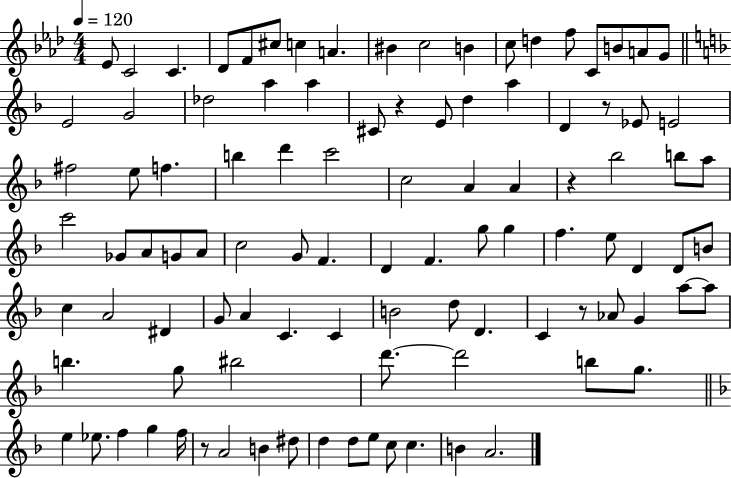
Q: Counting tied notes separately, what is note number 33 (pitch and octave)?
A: F5